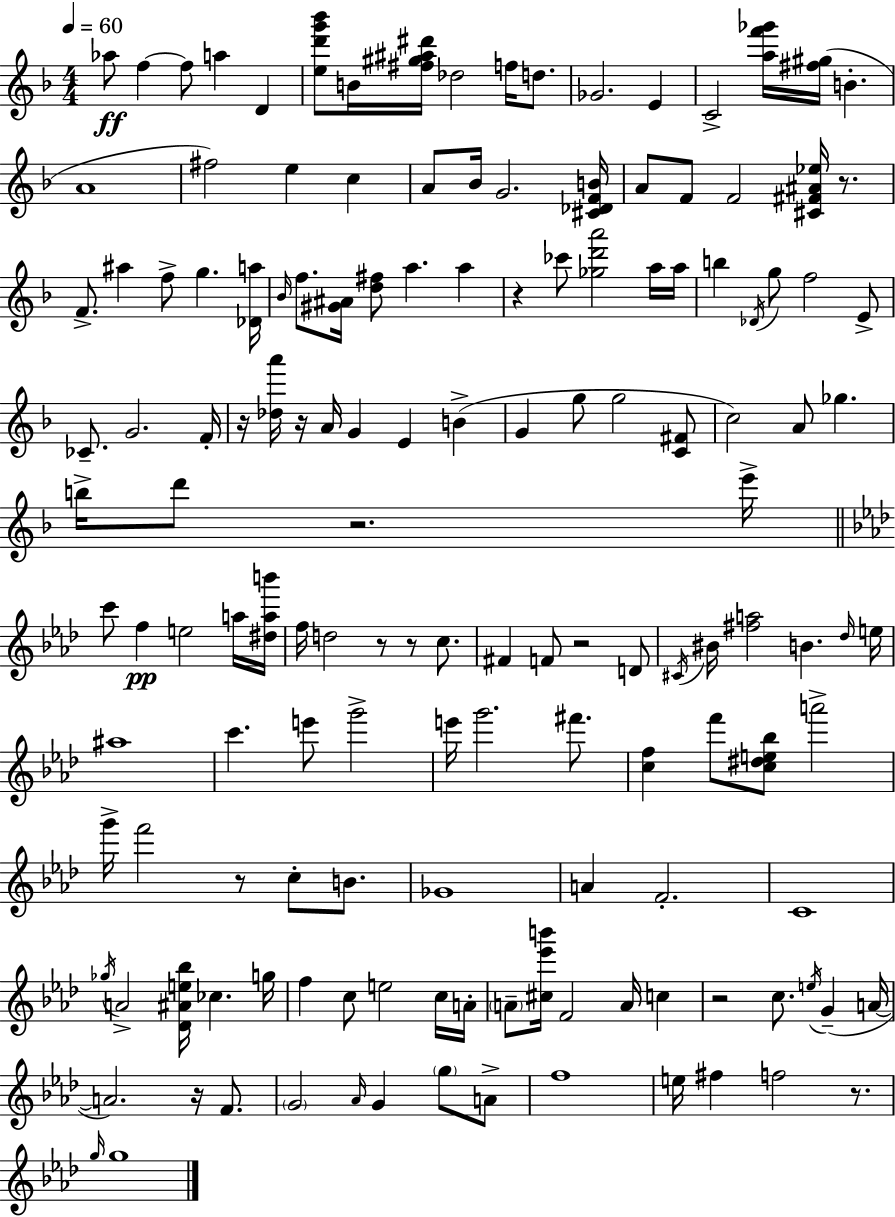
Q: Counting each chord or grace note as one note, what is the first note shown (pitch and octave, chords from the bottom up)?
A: Ab5